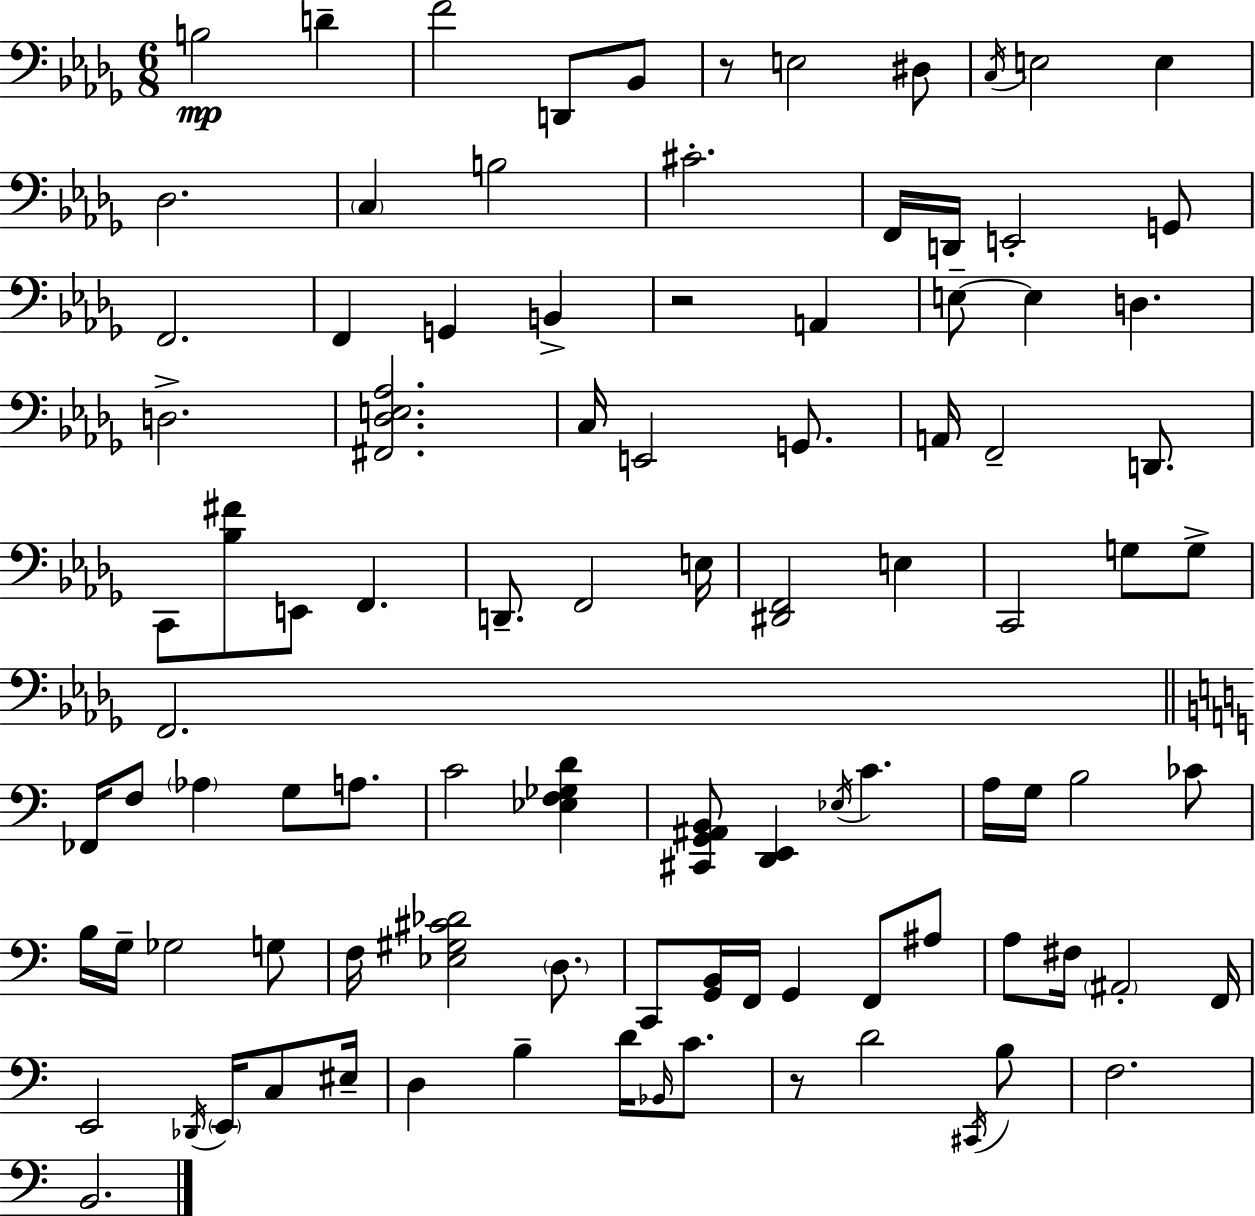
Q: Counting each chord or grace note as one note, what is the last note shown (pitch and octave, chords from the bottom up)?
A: B2